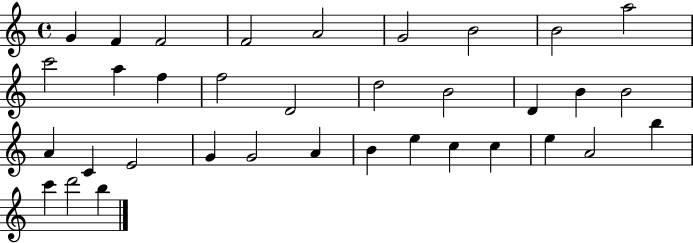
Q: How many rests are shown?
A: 0